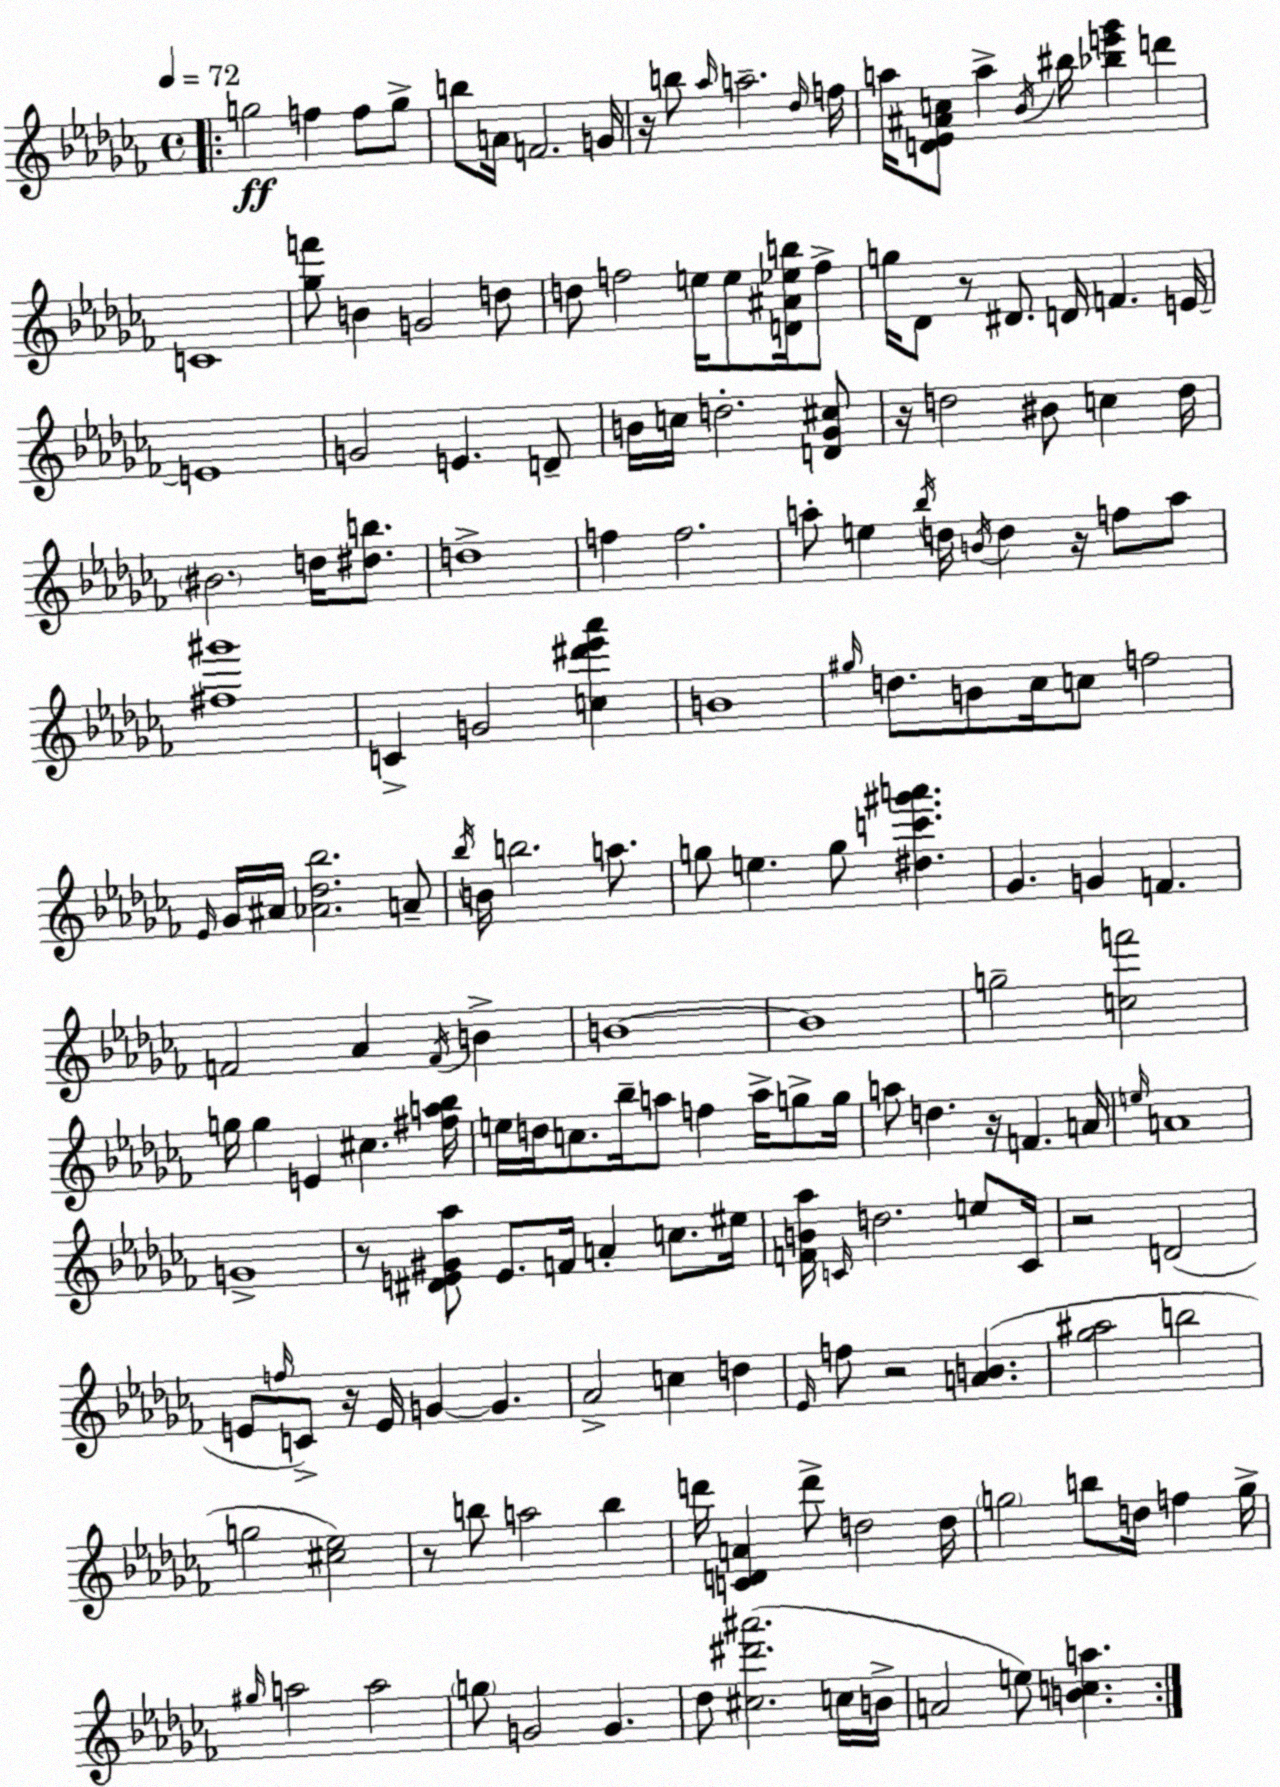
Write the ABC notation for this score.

X:1
T:
M:C
L:1/8
Q:1/4=72
K:Abm
|: !ff!=g4 =f2 =f !accent!=g | =b =A/2 =F6 =G/2 | z/2 =b {a/2} !tenuto!=a6 {d/2} =f/2 | =a/2 [=DE^A=c] !accent!=a2 {/B/2} ^b/2 [_b=e'g']2 =d'2 |
=C8 | [g=f'] =B2 =G4 =d | =d =f4 =e/2 =e [=D^A_e=b]/2 !accent!=f | =g/2 D z ^D3/2 =D/2 =F3 =E/2- |
=E8 | =G4 =E3 !tenuto!=D | =B/2 =c/2 .=d6 [=DG^c] | z/2 =d4 ^B =c2 =d/2 |
^B6 =d/2 [^d=b]3/2 | !accent!=d8 | =f2 =f6 | .=a =e2 {/b/2} =d/2 {/=B/2} =d2 z/2 =f =a |
[^f^g']8 | !accent!=C2 =G4 [=c^d'e'a']2 | =B8 | {^g/2} =d3/2 =B c/2 =c =f4 |
{E/2} G/2 ^A/2 [_Adb]6 !tenuto!=A | {/b/2} =B/2 =b6 =a3/2 | =g =e3 =g [^d=c'^g'=a']3 | G3 =G2 =F3 |
=F4 A2 {/=F/2} !accent!=B2 | =B8- | =B8 | !tenuto!=g4 [=c=f']4 |
=g/2 =g2 =E2 ^c3 [^f=ab]/2 | =e/2 =d/2 =c3/2 !tenuto!b/2 =a =f2 !accent!=a/2 !accent!=g =g/2 | =a =d3 z/2 =F3 =A/2 | {=e/2} =A8 |
!accent!=G8 | z [^D=E^Ga] =E3/2 =F/2 .=A2 =c3/2 ^e/2 | [=F=Ba]/2 {=C/2} =d6 =e =C/2 | z4 (=D4 |
=E {=f/2} !accent!=C) z/2 =E/2 =G2- =G3 | !accent!A4 =c2 =d2 | {E/2} =f z4 ([=A=B]3 | [g^a]4 =b4 |
=g4 [^ce]4) | z =b =a4 =b2 | =d'/2 [=C=D=A]2 !accent!=d' =d4 =d/2 | =g4 =b =d/2 =f2 !accent!=g/2 |
{^g/2} =a4 =a4 | =g =G4 =G3 | d ([^c^d'^a']6 =c/2 !accent!=B/2 | =A4 =e) [=B=c=a]3 :|